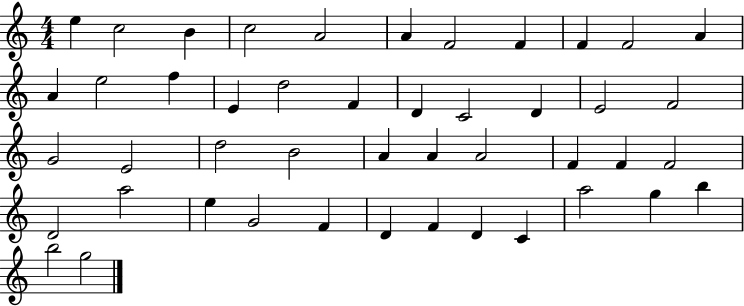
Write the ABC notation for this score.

X:1
T:
M:4/4
L:1/8
K:C
e2 c4 B2 | c4 A4 | A2 F4 F2 | F2 F4 A2 |
A2 e4 f2 | E2 d4 F2 | D2 C4 D2 | E4 F4 |
G4 E4 | d4 B4 | A2 A2 A4 | F2 F2 F4 |
D4 a4 | e2 G4 F2 | D2 F2 D2 C2 | a4 g2 b2 |
b4 g4 |]